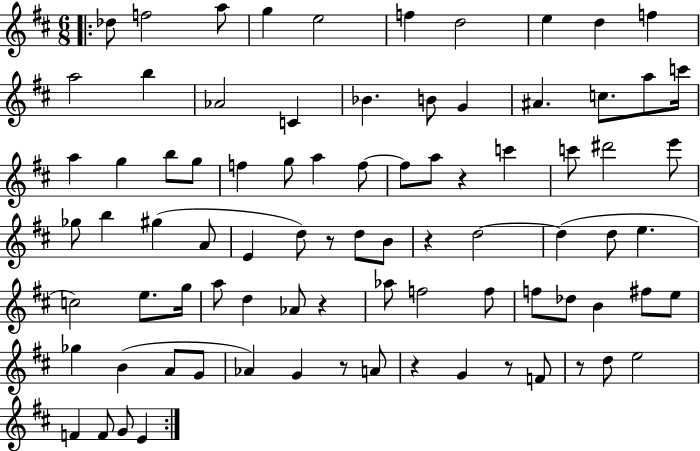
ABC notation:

X:1
T:
M:6/8
L:1/8
K:D
|: _d =f4 a | g2 e4 | =f2 d4 | e2 d2 =f2 |
a4 b2 | _A4 =C2 | _B3 =B G2 | ^A3 =c3/2 =a =c'/2 |
a2 g2 b g | =f2 g a2 =f- | =f a z2 =c'2 | =c' ^d'4 e' |
_g b2 (^g2 A | E2 d) z d B | z2 d4- | (d2 d e3 |
=c4) e3/2 g/2 | a d2 _A z2 | _a =f4 =f | =f _d B2 ^f e |
_g2 (B2 A =G | _A2) G2 z =A | z2 G2 z =F | z d e4 |
=F2 =F G E2 :|